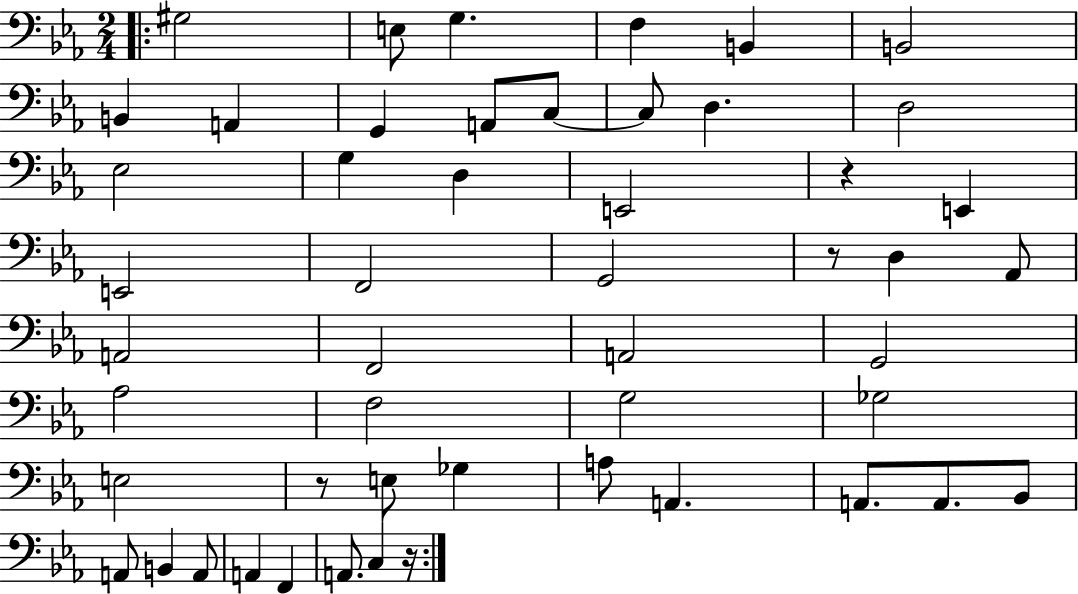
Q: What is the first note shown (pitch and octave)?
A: G#3